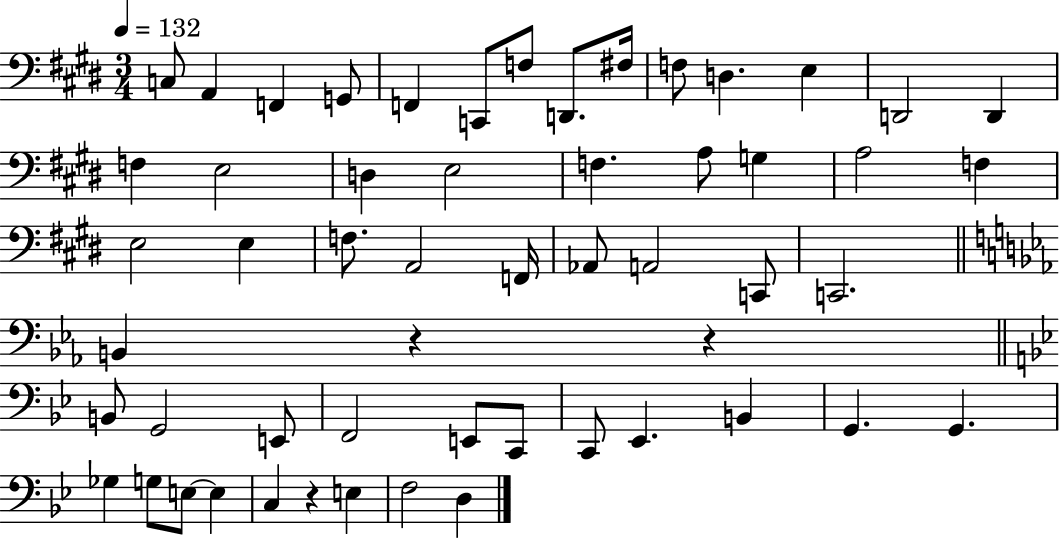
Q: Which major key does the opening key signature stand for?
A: E major